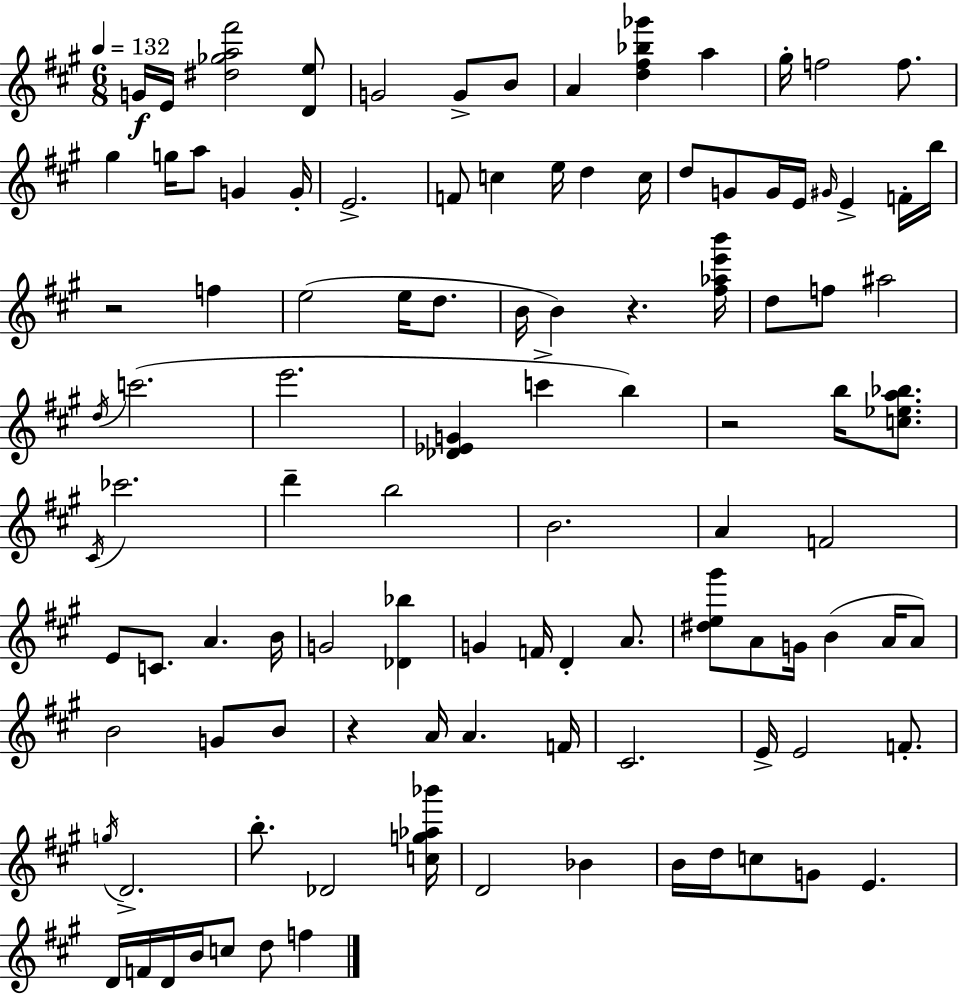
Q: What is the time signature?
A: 6/8